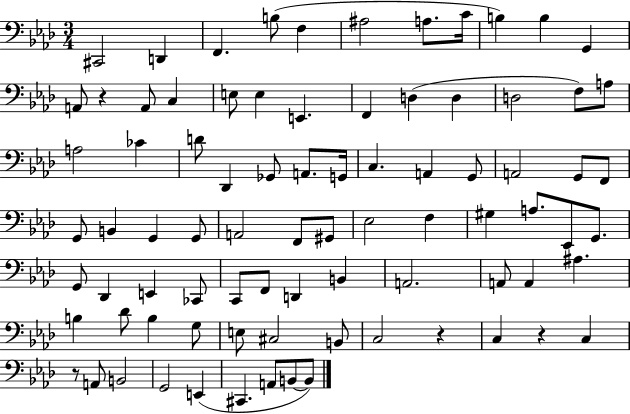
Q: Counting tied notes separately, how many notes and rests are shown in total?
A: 83